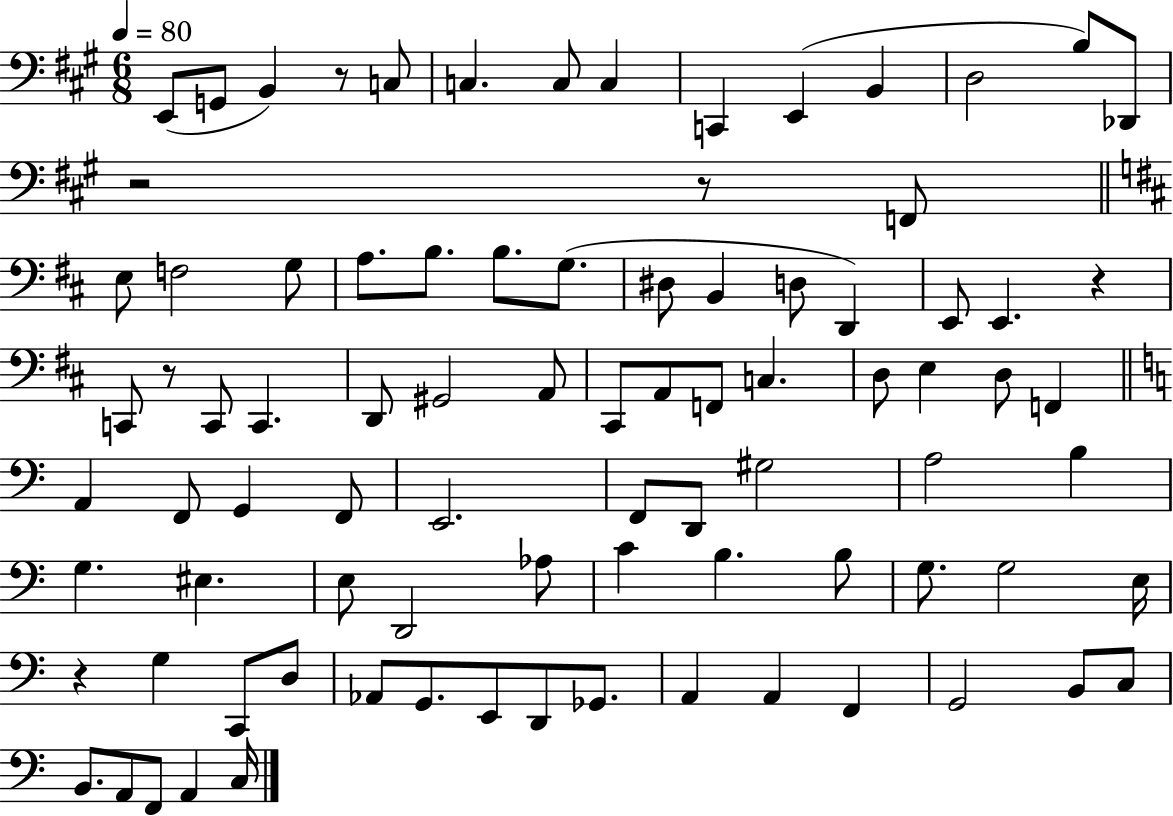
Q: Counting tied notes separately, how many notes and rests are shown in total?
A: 87